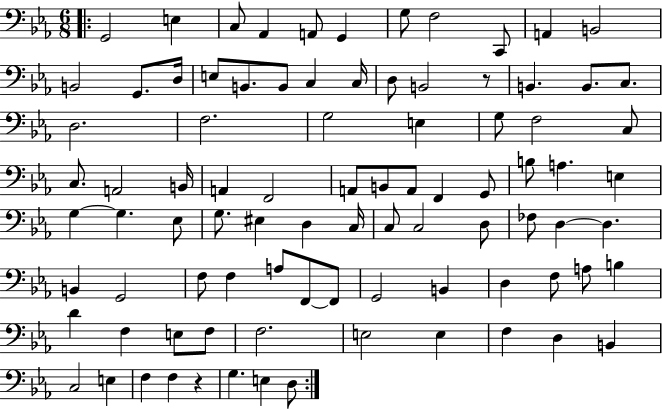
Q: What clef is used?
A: bass